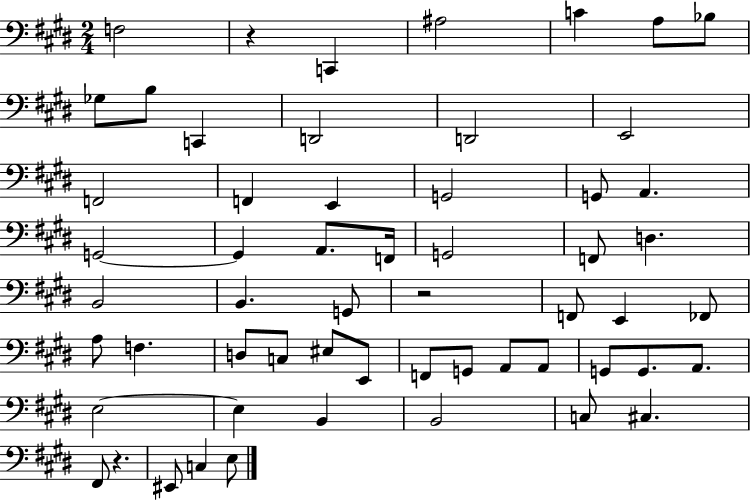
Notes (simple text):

F3/h R/q C2/q A#3/h C4/q A3/e Bb3/e Gb3/e B3/e C2/q D2/h D2/h E2/h F2/h F2/q E2/q G2/h G2/e A2/q. G2/h G2/q A2/e. F2/s G2/h F2/e D3/q. B2/h B2/q. G2/e R/h F2/e E2/q Fb2/e A3/e F3/q. D3/e C3/e E#3/e E2/e F2/e G2/e A2/e A2/e G2/e G2/e. A2/e. E3/h E3/q B2/q B2/h C3/e C#3/q. F#2/e R/q. E#2/e C3/q E3/e